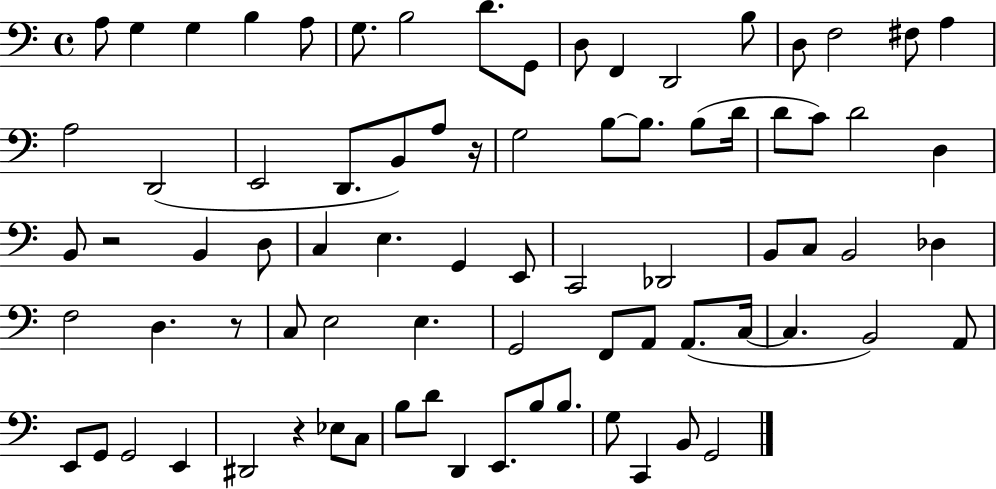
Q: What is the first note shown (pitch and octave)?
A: A3